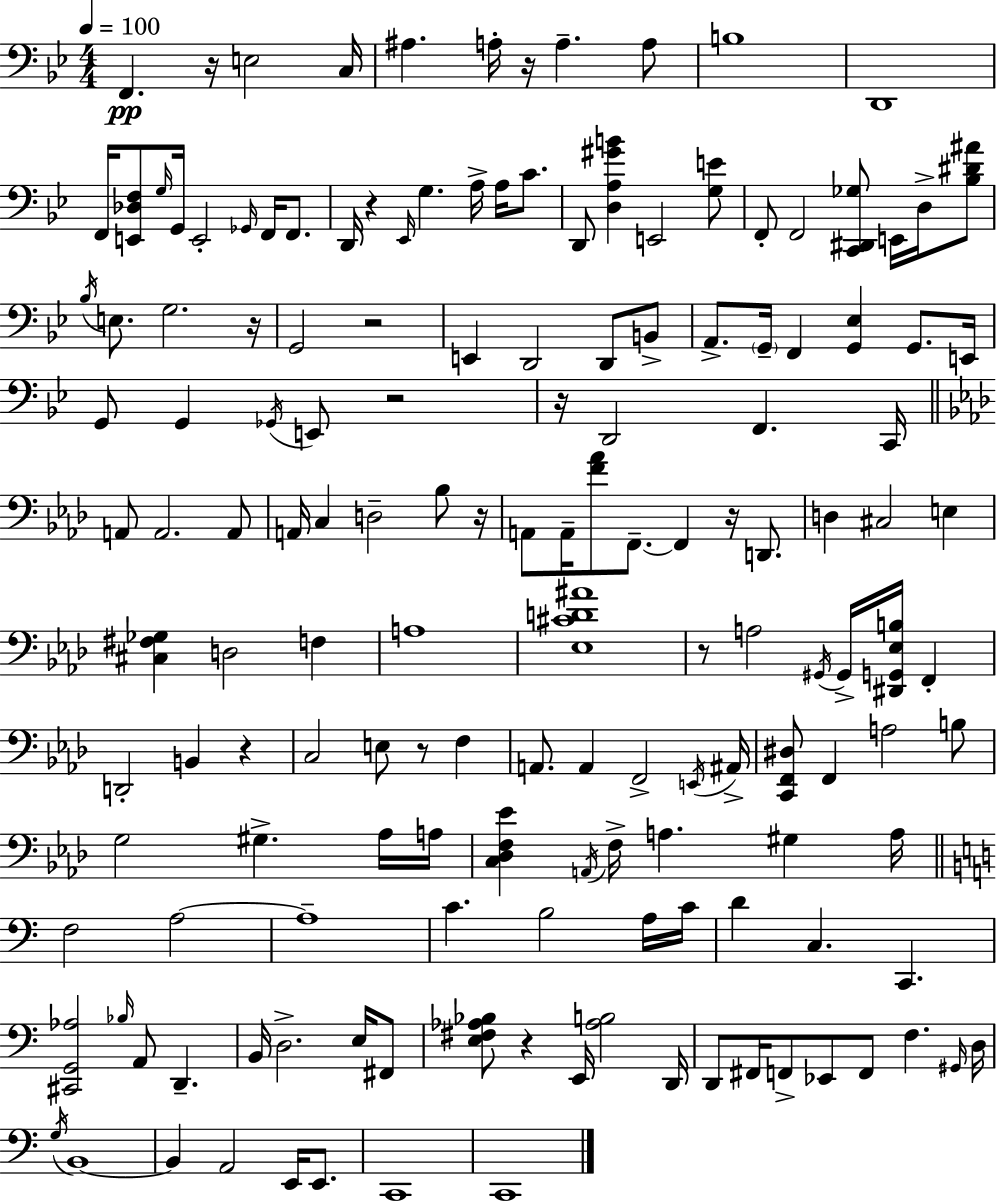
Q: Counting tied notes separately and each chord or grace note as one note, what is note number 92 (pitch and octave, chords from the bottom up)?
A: F2